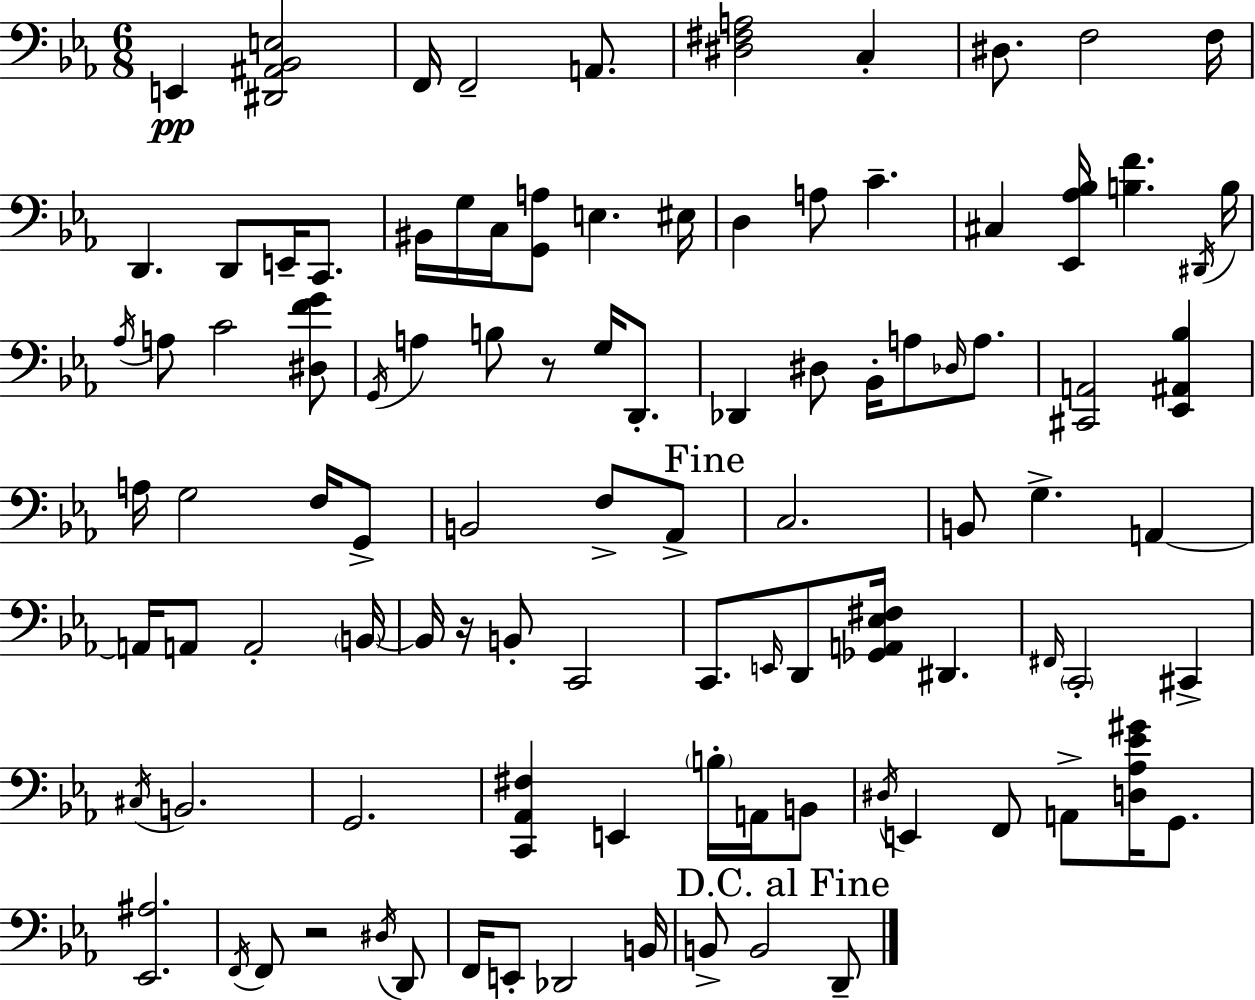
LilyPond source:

{
  \clef bass
  \numericTimeSignature
  \time 6/8
  \key c \minor
  e,4\pp <dis, ais, bes, e>2 | f,16 f,2-- a,8. | <dis fis a>2 c4-. | dis8. f2 f16 | \break d,4. d,8 e,16-- c,8. | bis,16 g16 c16 <g, a>8 e4. eis16 | d4 a8 c'4.-- | cis4 <ees, aes bes>16 <b f'>4. \acciaccatura { dis,16 } b16 | \break \acciaccatura { aes16 } a8 c'2 <dis f' g'>8 | \acciaccatura { g,16 } a4 b8 r8 g16 d,8.-. | des,4 dis8 bes,16-. a8 \grace { des16 } a8. | <cis, a,>2 <ees, ais, bes>4 | \break a16 g2 f16 g,8-> | b,2 f8-> aes,8-> | \once \override Score.RehearsalMark.break-visibility = #begin-of-line-invisible \once \override Score.RehearsalMark.self-alignment-X = #RIGHT \mark "Fine" c2. | b,8 g4.-> a,4~ | \break a,16 a,8 a,2-. \parenthesize b,16~ | b,16 r16 b,8-. c,2 | c,8. \grace { e,16 } d,8 <ges, a, ees fis>16 dis,4. | \grace { fis,16 } \parenthesize c,2-. cis,4-> | \break \acciaccatura { cis16 } b,2. | g,2. | <c, aes, fis>4 e,4 \parenthesize b16-. a,16 b,8 | \acciaccatura { dis16 } e,4 f,8 a,8-> <d aes ees' gis'>16 g,8. | \break <ees, ais>2. | \acciaccatura { f,16 } f,8 r2 \acciaccatura { dis16 } d,8 | f,16 e,8-. des,2 b,16 | b,8-> b,2 d,8-- | \break \once \override Score.RehearsalMark.break-visibility = #begin-of-line-invisible \once \override Score.RehearsalMark.self-alignment-X = #RIGHT \mark "D.C. al Fine" \bar "|."
}